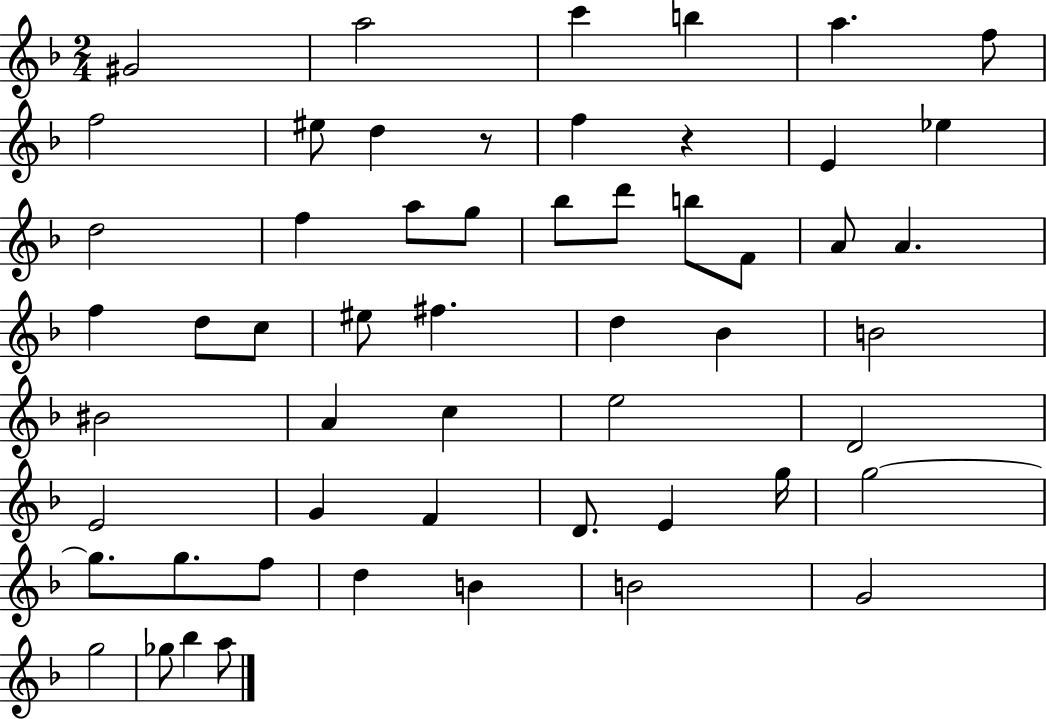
X:1
T:
M:2/4
L:1/8
K:F
^G4 | a4 | c'2 =b2 | a3 f |
f4 | ^e d2 z | f2 z2 | E2 _e2 |
d4 | f2 a g | b d' =b F | A A3 |
f2 d c | ^e ^f3 | d2 B2 | =B4 |
^B4 | A2 c2 | e4 | D4 |
E4 | G2 F2 | D3/2 E2 g/2 | g4- |
g3/2 g3/2 f | d2 =B2 | =B4 | G4 |
g4 | _g b2 a |]